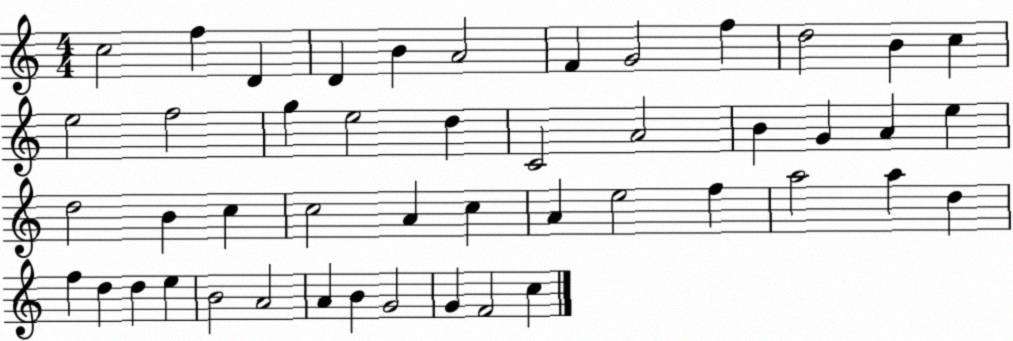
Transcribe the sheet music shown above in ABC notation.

X:1
T:
M:4/4
L:1/8
K:C
c4 f2 D2 | D2 B2 A4 | F2 G4 f2 | d4 B2 c2 |
e4 f4 | g2 e4 d2 | C4 A4 | B2 G2 A2 e2 |
d4 B2 c2 | c4 A2 c2 | A2 e4 f2 | a4 a2 d2 |
f2 d2 d2 e2 | B4 A4 | A2 B2 G4 | G2 F4 c2 |]